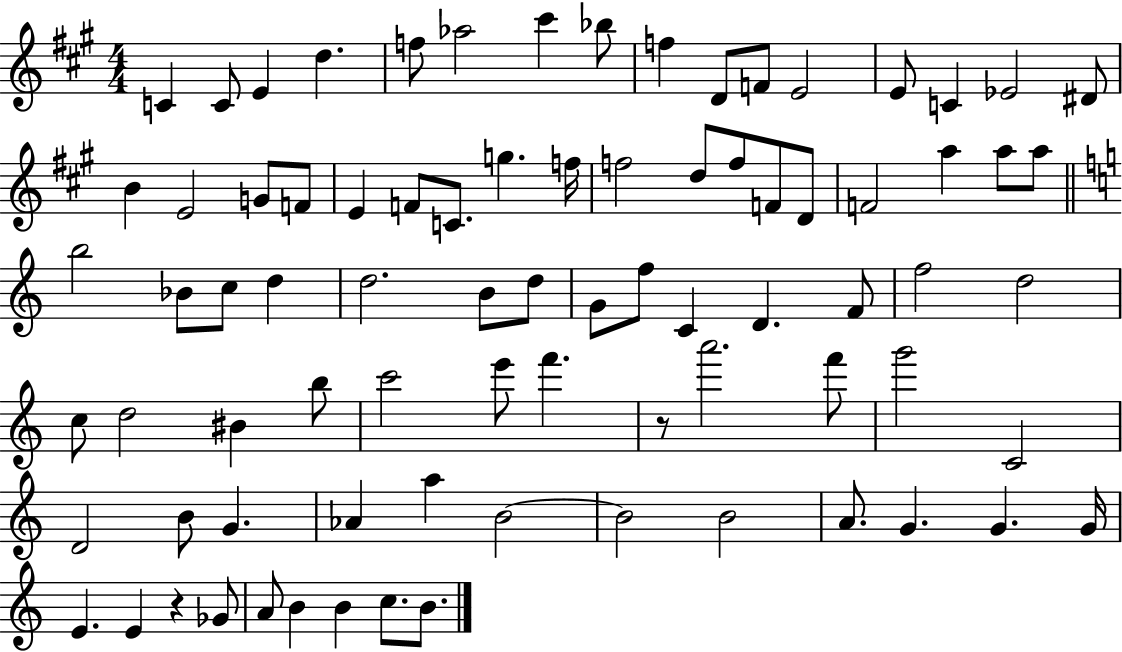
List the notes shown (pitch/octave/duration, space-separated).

C4/q C4/e E4/q D5/q. F5/e Ab5/h C#6/q Bb5/e F5/q D4/e F4/e E4/h E4/e C4/q Eb4/h D#4/e B4/q E4/h G4/e F4/e E4/q F4/e C4/e. G5/q. F5/s F5/h D5/e F5/e F4/e D4/e F4/h A5/q A5/e A5/e B5/h Bb4/e C5/e D5/q D5/h. B4/e D5/e G4/e F5/e C4/q D4/q. F4/e F5/h D5/h C5/e D5/h B#4/q B5/e C6/h E6/e F6/q. R/e A6/h. F6/e G6/h C4/h D4/h B4/e G4/q. Ab4/q A5/q B4/h B4/h B4/h A4/e. G4/q. G4/q. G4/s E4/q. E4/q R/q Gb4/e A4/e B4/q B4/q C5/e. B4/e.